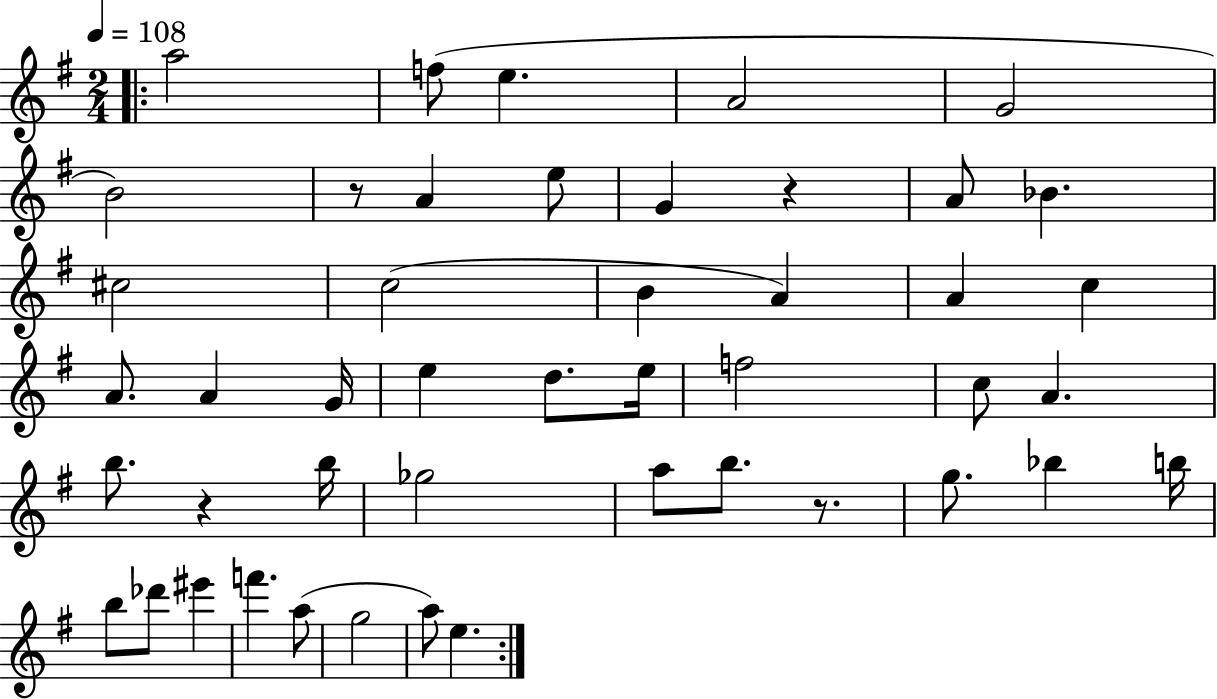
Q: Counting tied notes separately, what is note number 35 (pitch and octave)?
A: B5